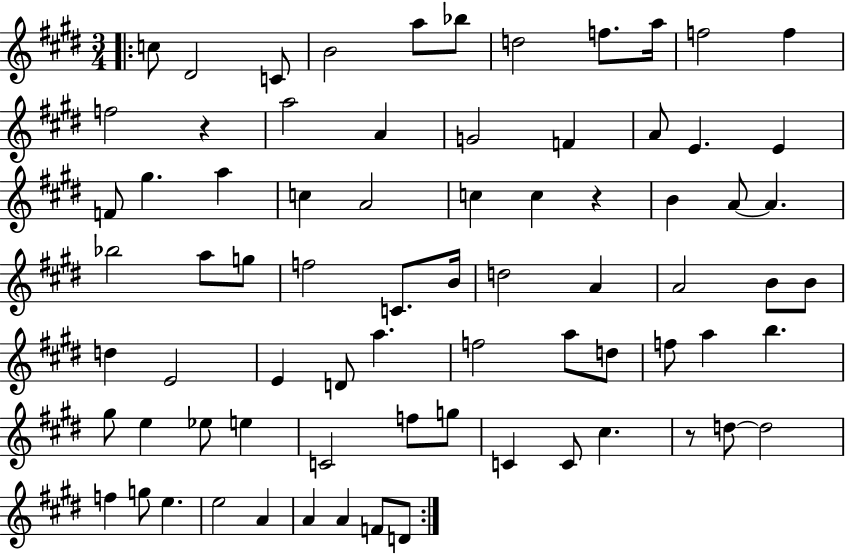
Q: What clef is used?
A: treble